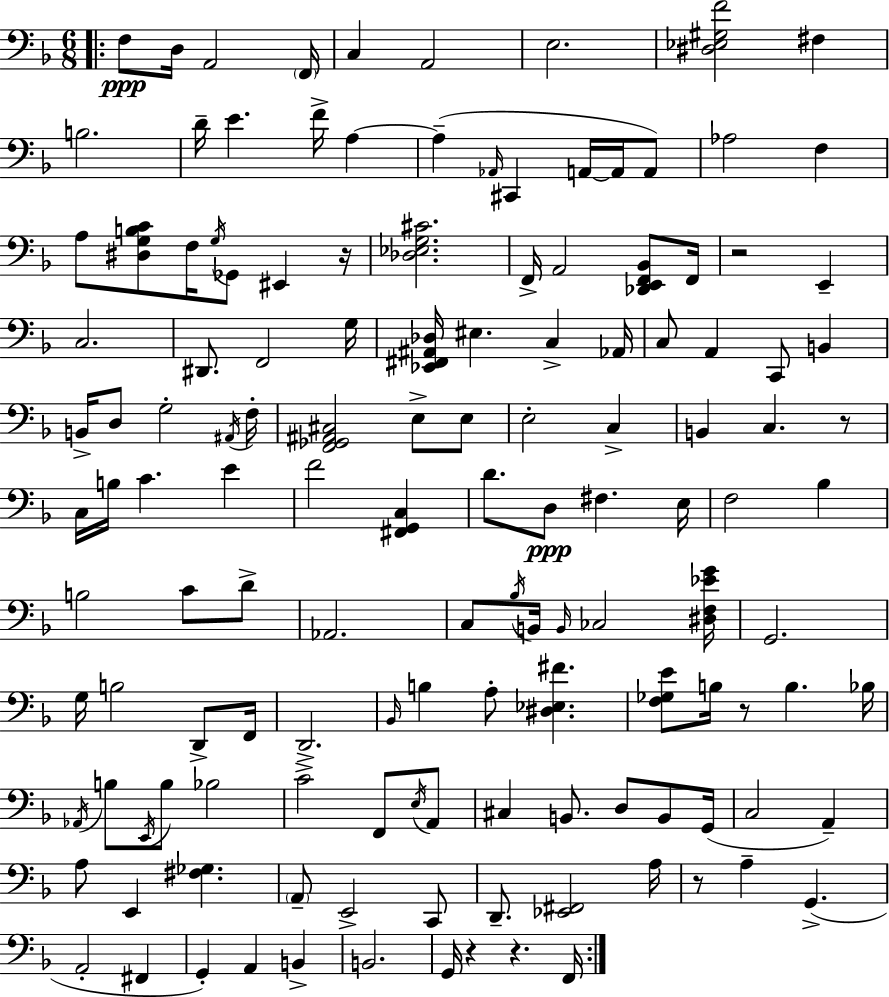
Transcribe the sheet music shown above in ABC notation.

X:1
T:
M:6/8
L:1/8
K:Dm clef=bass
|: !ppp!F, D,/2 A,,4 F,,/2 | C,2 A,,4 | E,6 | [^D,_E,^G,F]4 ^F,2 |
=B,6 | !tenuto!D/2 E3 !accent!F/2 A,2- | (!tenuto!A,2 {_A,,/2} ^C,,2 =A,,/2- =A,,/2 =A,,) | _A,4 F,2 |
A, [^D,G,=B,C] F,/2 {/G,/2} _G,, ^E,,2 z/2 | [_D,_E,G,^C]6 | !accent!F,,/2 A,,4 [_D,,E,,F,,B,,] F,,/2 | z4 !tenuto!E,,2 |
C,6 | ^D,,3/2 F,,4 G,/2 | [_E,,^F,,^A,,_D,]/2 ^E,3 !accent!C,2 _A,,/2 | C, A,,2 C,, =B,,2 |
!accent!=B,,/2 D, .G,4 {/^A,,/2} .F,/2 | [F,,_G,,^A,,^C,]4 !accent!E, E, | .E,4 !accent!C,2 | =B,,2 C,3 z |
C,/2 =B,/2 C3 E2 | F4 [^F,,G,,C,]2 | D3/2 !ppp!D, ^F,3 E,/2 | F,4 B,2 |
=B,4 C !accent!D | _A,,6 | C, {/B,/2} =B,,/2 {=B,,/2} _C,4 [^D,F,_EG]/2 | G,,6 |
G,/2 =B,4 !accent!D,, F,,/2 | !accent!D,,6 | {B,,/2} =B,2 .A, [^D,_E,^F]3 | [F,_G,E] =B,/2 z =B,3 _B,/2 |
{/_A,,/2} =B, {/E,,/2} =B, _B,4 | !accent!C4 F,, {/E,/2} A,, | ^C,2 =B,,3/2 D, =B,, (G,,/2 | C,4 !tenuto!A,,2) |
A, E,,2 [^F,_G,]3 | !tenuto!A,, !accent!E,,4 C,, | !tenuto!D,,3/2 [_E,,^F,,]4 A,/2 | z !tenuto!A,2 (!accent!G,,3 |
.A,,4 ^F,,2 | .G,,2) A,,2 !accent!=B,,2 | =B,,6 | G,,/2 z2 z3 F,,/2 :|